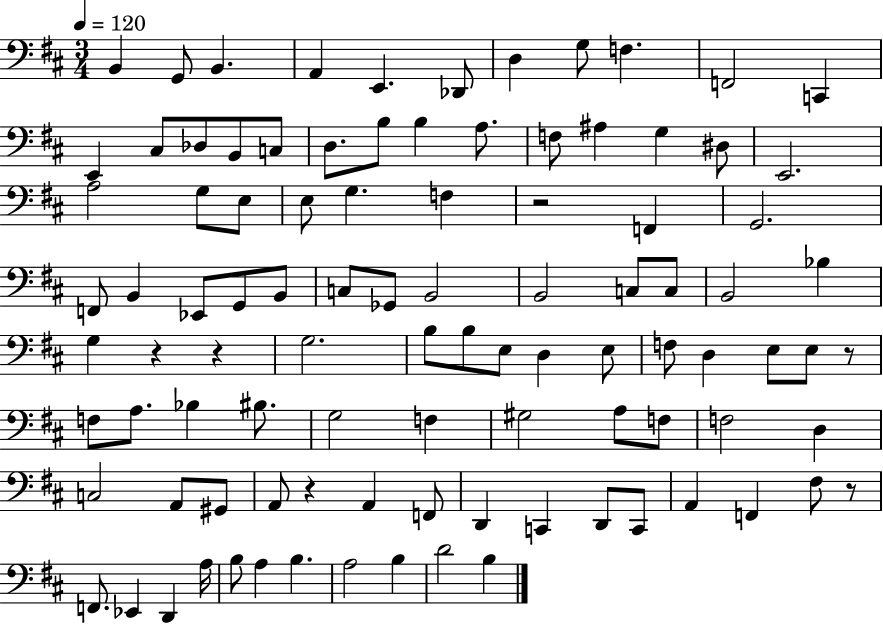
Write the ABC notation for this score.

X:1
T:
M:3/4
L:1/8
Q:1/4=120
K:D clef=bass
B,,2 G,, B,,3 | A,,2 E,,3 _D,, | D,2 G, =F,3 | =F,,4 =C,,2 |
E,,2 C, _D, B,, =C, | D,3/2 B, B,2 A,3/2 | =F, ^A,2 G,2 ^D, | E,,6 |
A,4 G, E, | E, G,3 =F,2 | z4 =F,,2 | G,,6 |
=F,, B,,2 _E,, G,, B,, | =C, _G,, B,,4 | B,,4 =C, =C, | B,,4 _B,2 |
G,2 z2 z2 | G,6 | B, B, E, D,2 E, | =F, D,2 E, E, z |
=F, A,3/2 _B,2 ^B,3/2 | G,4 =F,2 | ^G,4 A, =F, | =F,4 D,2 |
=C,4 A,, ^G,, | A,, z2 A,,2 =F,, | D,,2 =C,,2 D,, =C,, | A,,2 =F,,2 ^F, z |
=F,,3/2 _E,,2 D,,2 A,/2 | B, A,2 B,3 | A,4 B,2 | D4 B,2 |]